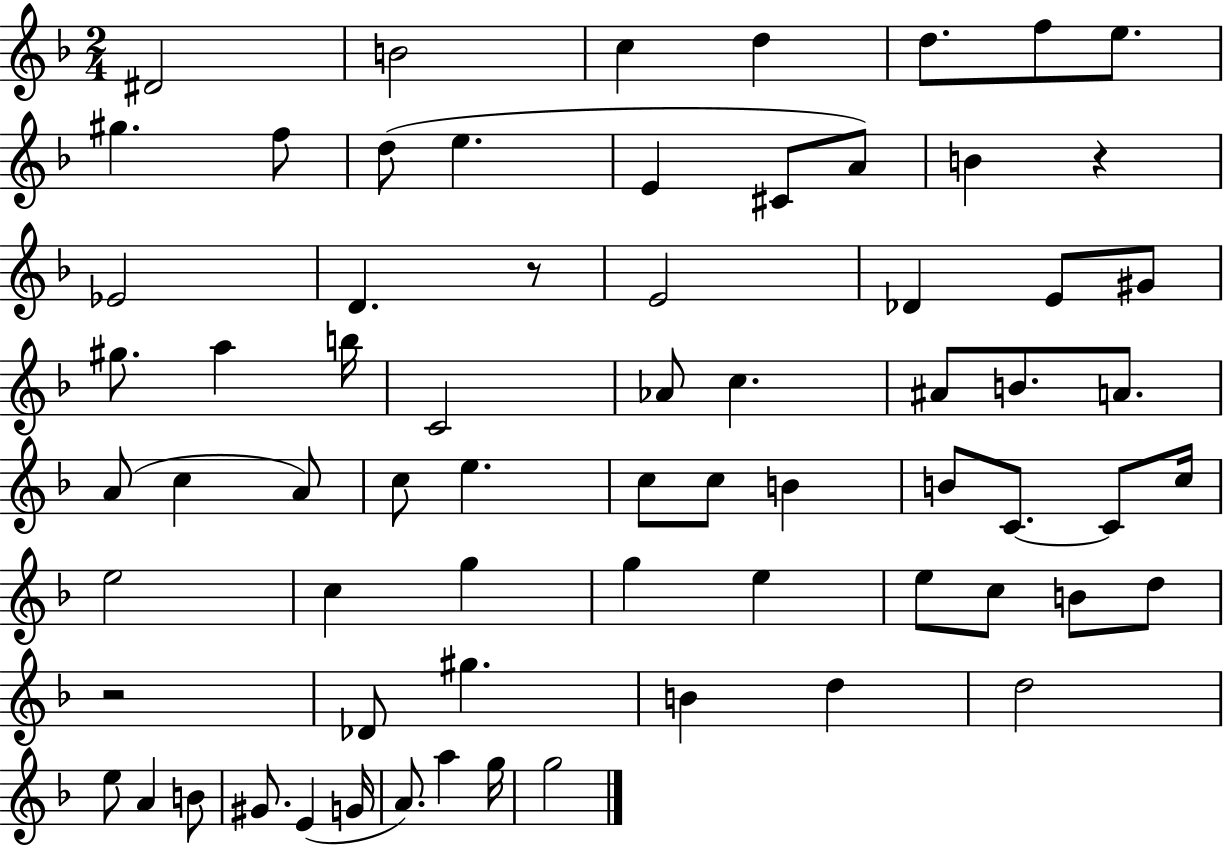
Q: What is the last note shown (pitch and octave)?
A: G5